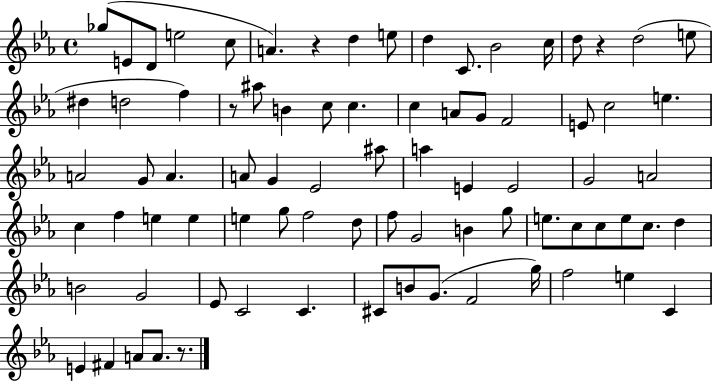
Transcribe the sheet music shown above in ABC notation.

X:1
T:
M:C
L:1/8
K:Eb
(_g =E D =e4 c | =A3) z2 d2 =e | d2 C3/2 B4 c/2 | d z2 (d4 =e |
^d2 =d4 f2) | z ^a =B2 c c3 | c2 =A G F4 | =E c4 =e3 |
=A4 G =A3 | =A G2 E4 ^a | =a2 =E2 =E4 | G4 =A4 |
c2 f2 =e2 =e2 | =e2 g f4 d | f G4 =B2 g | =e3/2 c c =e c3/2 d2 |
=B4 G4 | E C4 C3 | ^C =B (G3/2 F4 g/2) | f4 =e2 C2 |
=E2 ^F2 =A =A3/2 z3/2 |]